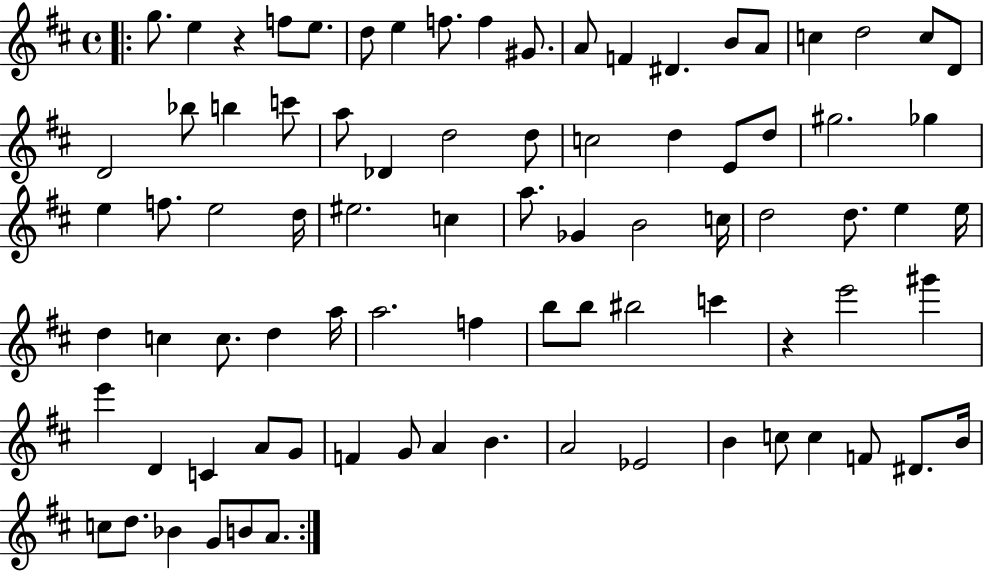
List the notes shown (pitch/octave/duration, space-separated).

G5/e. E5/q R/q F5/e E5/e. D5/e E5/q F5/e. F5/q G#4/e. A4/e F4/q D#4/q. B4/e A4/e C5/q D5/h C5/e D4/e D4/h Bb5/e B5/q C6/e A5/e Db4/q D5/h D5/e C5/h D5/q E4/e D5/e G#5/h. Gb5/q E5/q F5/e. E5/h D5/s E#5/h. C5/q A5/e. Gb4/q B4/h C5/s D5/h D5/e. E5/q E5/s D5/q C5/q C5/e. D5/q A5/s A5/h. F5/q B5/e B5/e B#5/h C6/q R/q E6/h G#6/q E6/q D4/q C4/q A4/e G4/e F4/q G4/e A4/q B4/q. A4/h Eb4/h B4/q C5/e C5/q F4/e D#4/e. B4/s C5/e D5/e. Bb4/q G4/e B4/e A4/e.